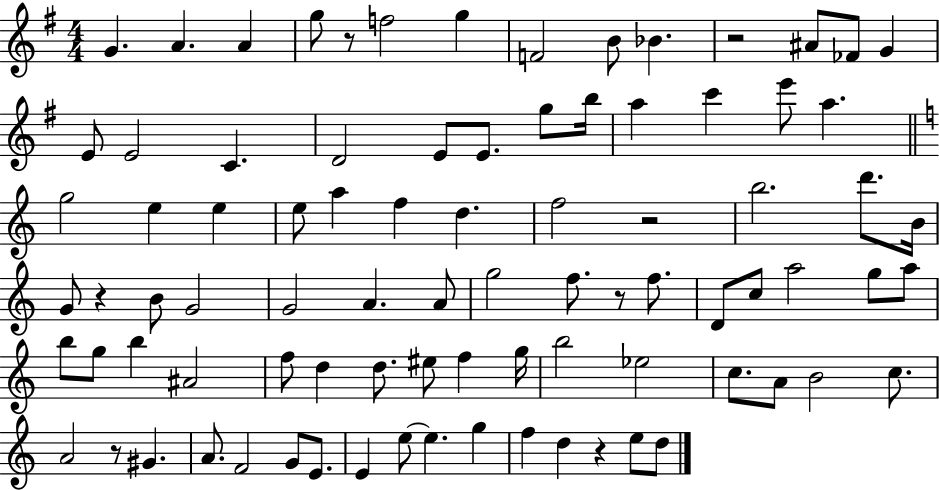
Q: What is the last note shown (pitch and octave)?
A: D5